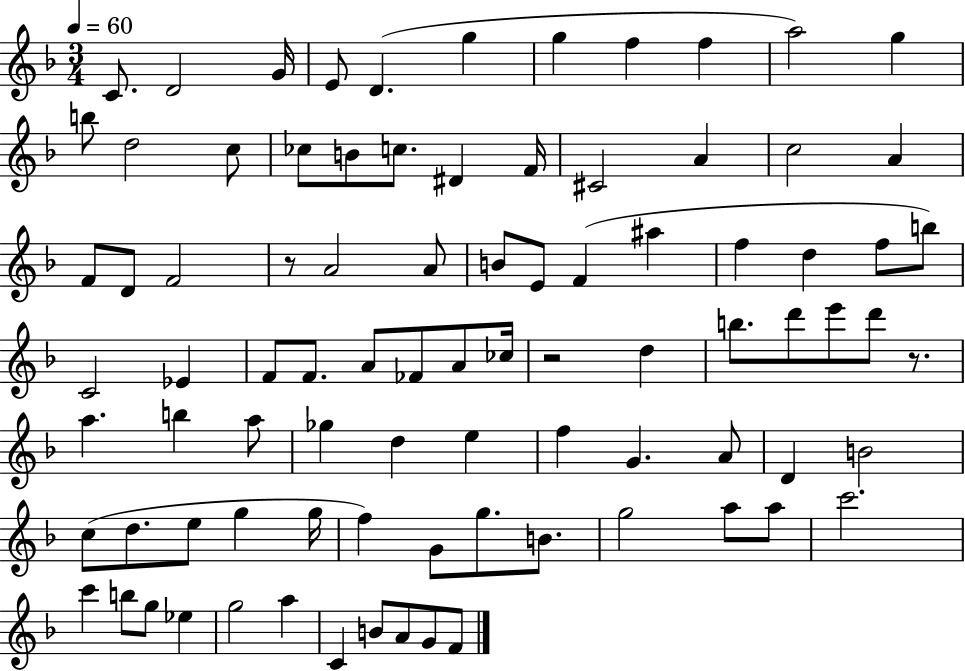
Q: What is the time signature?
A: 3/4